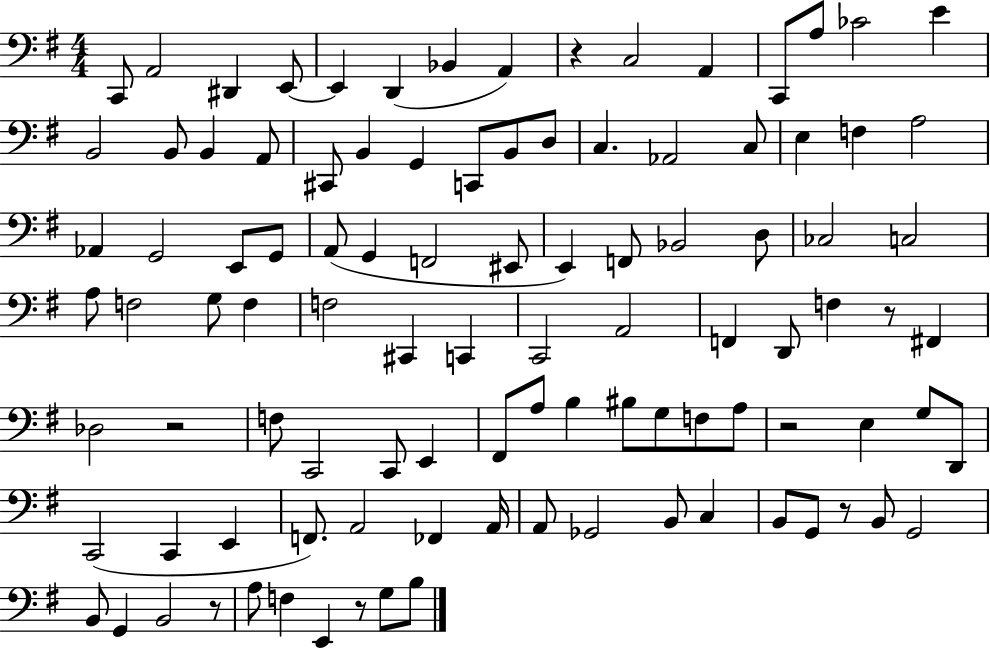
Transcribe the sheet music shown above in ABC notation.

X:1
T:
M:4/4
L:1/8
K:G clef=bass
C,, A,,4 ^D,,2 E,,- | E,,2 (D,,2 _B,,2 A,,2) | z2 C,4 A,,2 | C,, A, _C4 E2 |
B,,4 B,, B,,2 A,, | ^C,, B,,2 G,,2 =C,, B,, D, | C,3 _A,,4 C, | E,2 =F,2 A,4 |
_A,,2 G,,4 E,, G,, | (A,, G,,2 =F,,4 ^E,, | E,,2) =F,, _B,,4 D, | _C,4 =C,4 |
A, =F,4 G, =F,2 | =F,4 ^C,,2 =C,,2 | C,,4 A,,4 | =F,,2 D,, =F,2 z ^F,,2 |
_D,4 z4 | =F, C,,4 C,, E,,2 | F,, A, B,2 ^B, G, =F, A, | z4 E,2 G, D,, |
(C,,4 C,,2 E,,2 | =F,,3/2) A,,4 _F,,2 A,,/2 | A,, _G,,4 B,, C,2 | B,, G,, z B,, G,,4 |
B,, G,,2 B,,4 z | A, =F,2 E,,2 z G, B, |]